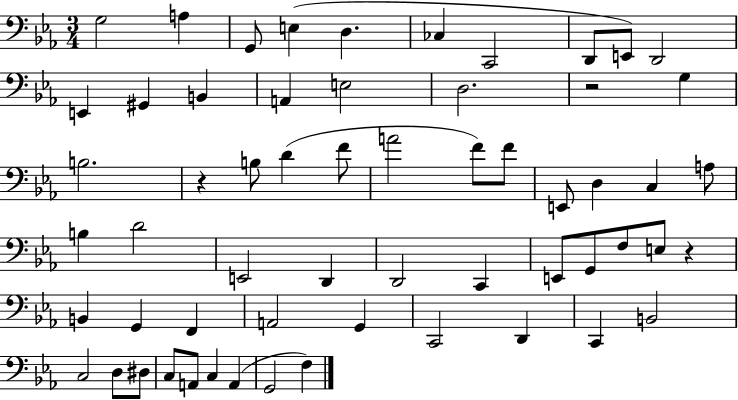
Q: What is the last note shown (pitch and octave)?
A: F3